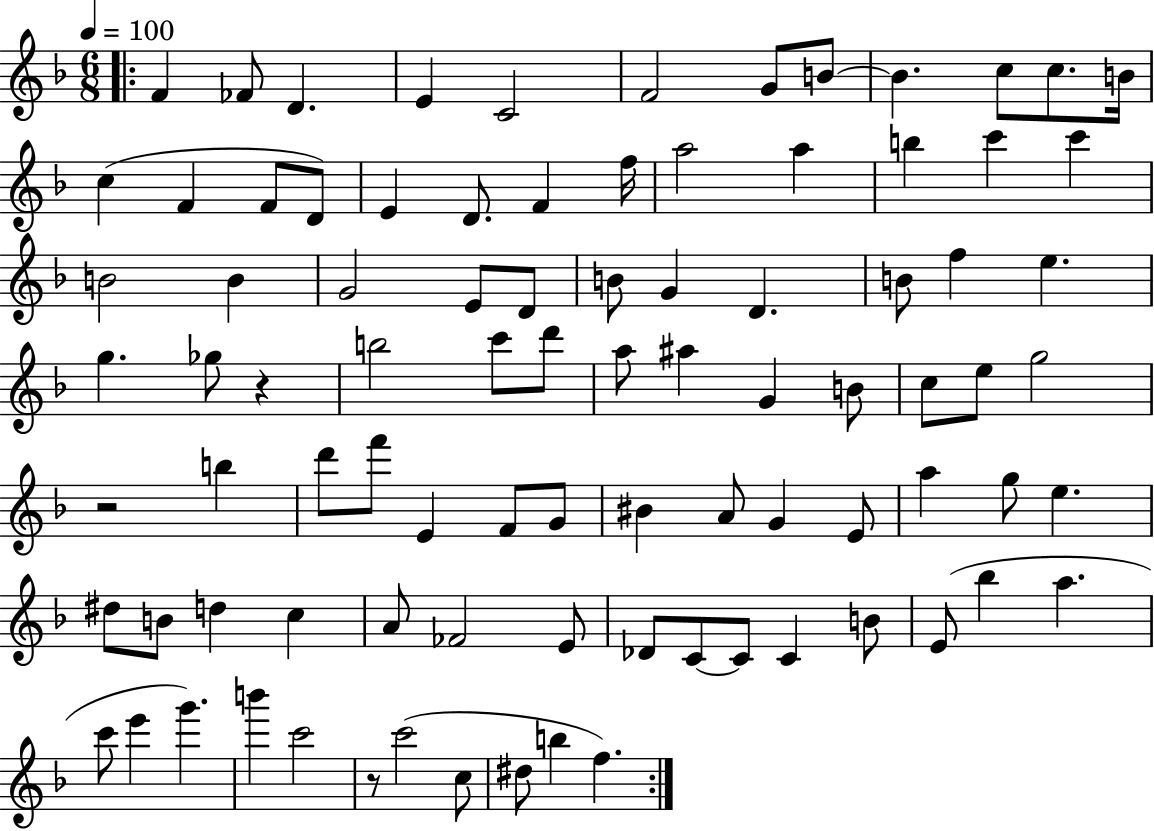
X:1
T:
M:6/8
L:1/8
Q:1/4=100
K:F
|: F2 _F D3 | E2 C4 | F4 G =B- | =B3 c c3/2 =B/2 |
(c2 F2 F D) | E2 D3/2 F2 f/2 | a4 a2 | =b2 c'2 c'2 |
=B4 =B2 | G4 E D | =B G2 D3 | =B f2 e3 |
g3 _g z2 | =b4 c' d' | a ^a2 G2 =B | c e g4 |
z4 =b2 | d' f' E2 F G | ^B2 A G2 E | a2 g e3 |
^d =B =d2 c2 | A _F4 E | _D C- C C2 =B | (E b2 a3 |
c' e'2 g'3) | =b'2 c'4 | z (c'4 c | ^d =b2 f3) :|